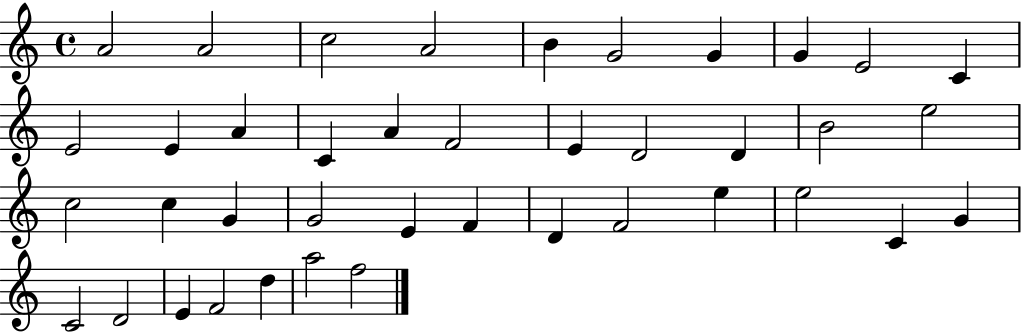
{
  \clef treble
  \time 4/4
  \defaultTimeSignature
  \key c \major
  a'2 a'2 | c''2 a'2 | b'4 g'2 g'4 | g'4 e'2 c'4 | \break e'2 e'4 a'4 | c'4 a'4 f'2 | e'4 d'2 d'4 | b'2 e''2 | \break c''2 c''4 g'4 | g'2 e'4 f'4 | d'4 f'2 e''4 | e''2 c'4 g'4 | \break c'2 d'2 | e'4 f'2 d''4 | a''2 f''2 | \bar "|."
}